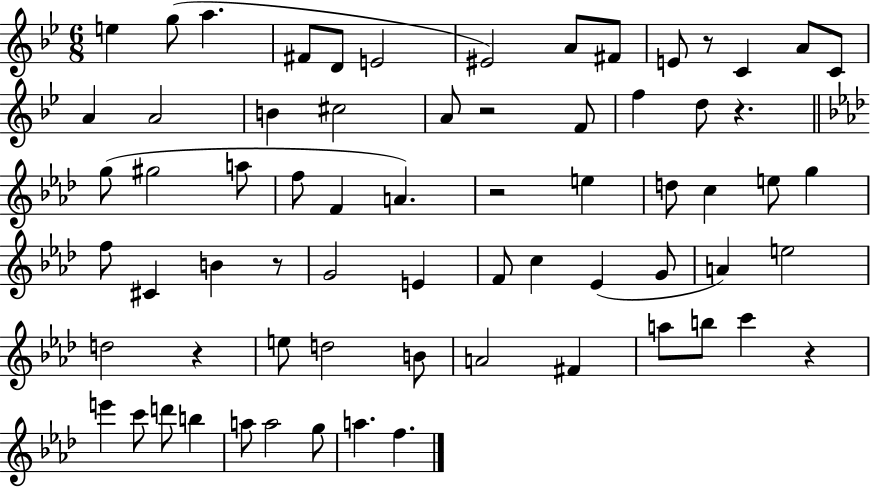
X:1
T:
M:6/8
L:1/8
K:Bb
=e2 (g a3 | ^F D =E4 | ^E4) A ^F | =E z C2 A C |
A2 A4 | =B2 ^c4 | A z4 F | f2 d z3 ||
K:Ab
(g ^g4 =a | f F2 =A3) | z4 =e2 | =d c2 =e g2 |
f ^C2 =B2 z | G4 =E2 | F c2 (E2 G | =A2) =e4 |
=d4 z2 | =e =d4 =B | =A4 ^F2 | =a =b c'2 z2 |
=e'2 c' =d' =b2 | =a =a4 g | =a3 f3 |]